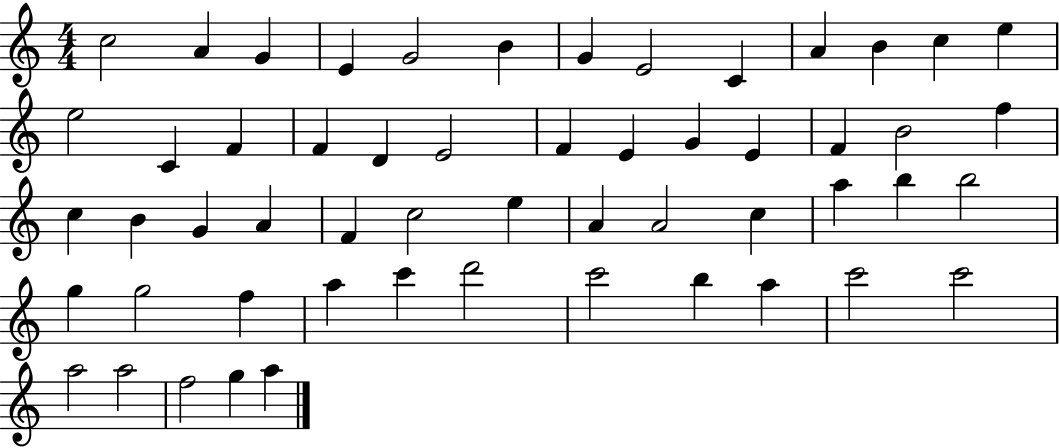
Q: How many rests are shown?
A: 0